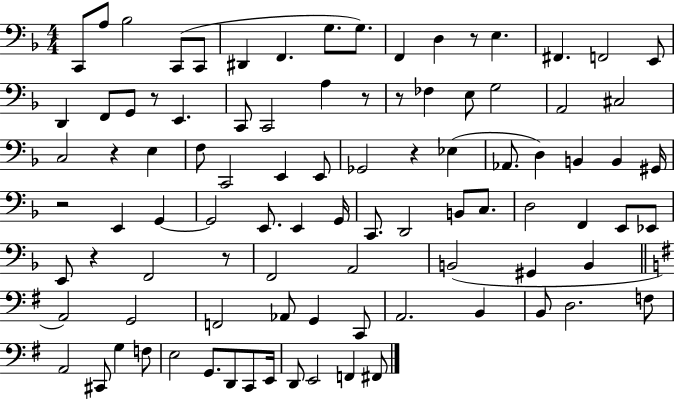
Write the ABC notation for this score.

X:1
T:
M:4/4
L:1/8
K:F clef=bass
C,, A, B,4 (C,, C,, | ^D,,2 F,,3 G,3/2 G,3/2) | F,,2 D,2 z E,3 | ^F,,3 =F,,4 E,, |
D,,2 F,, G,, z E,,3 | C,, C,,4 A,2 z | z _F,2 E, G,4 | A,,4 ^C,4 |
C,4 z2 E,2 | F, C,,4 E,,2 E,, | _G,,4 z2 (_E,2 | _A,,3/2 D,2) =B,,2 =B,,2 ^G,,/2 |
z4 E,,2 G,,2- | G,,4 E,,3/2 E,,2 G,,/2 | C,,3/2 D,,4 =B,, C,3/2 | D,4 F,,2 E,, _E,, |
E,, z2 F,,4 z | F,,4 A,,4 | (=B,,4 ^G,,2 =B,,2 ||
K:G clef=bass
A,,4) G,,4 | =F,,4 _A,, G,,2 C,, | A,,6 B,,2 | B,, D,6 =F, |
A,,4 ^C,, G,2 =F, | E,4 G,,3/2 D,, C,, E,,/2 | D,, E,,4 =F,,2 ^F,, |]